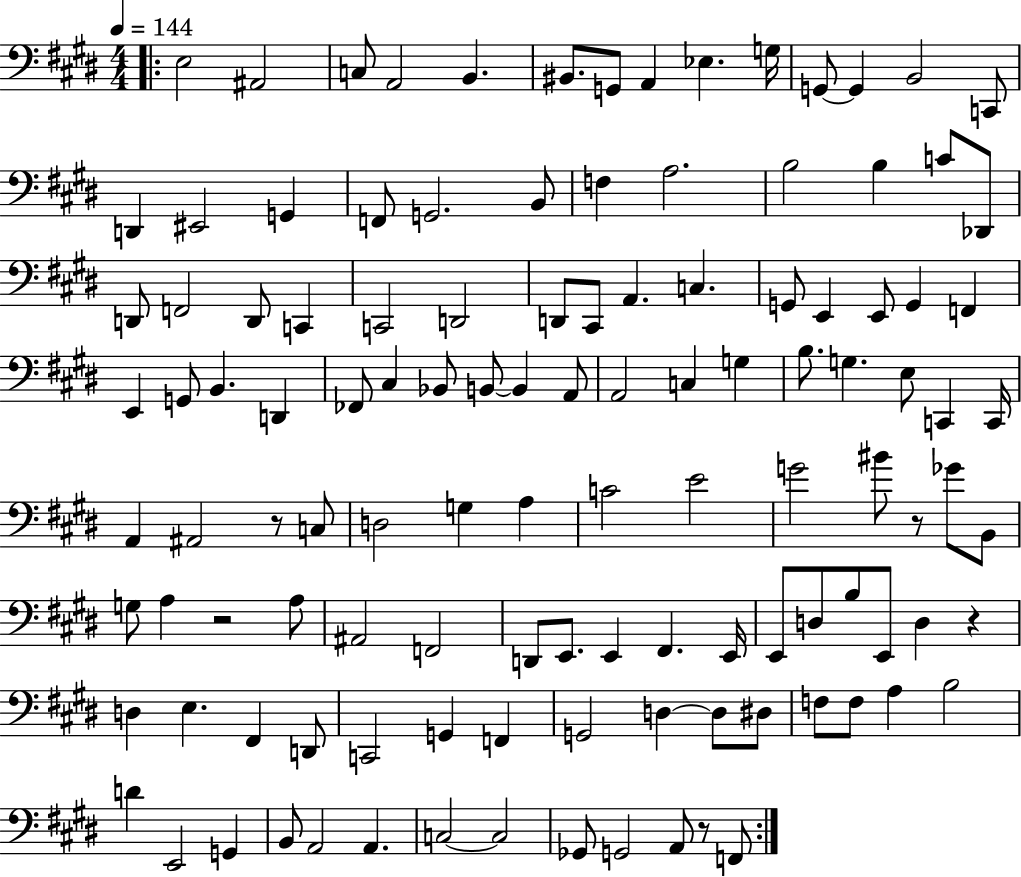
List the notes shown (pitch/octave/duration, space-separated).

E3/h A#2/h C3/e A2/h B2/q. B#2/e. G2/e A2/q Eb3/q. G3/s G2/e G2/q B2/h C2/e D2/q E#2/h G2/q F2/e G2/h. B2/e F3/q A3/h. B3/h B3/q C4/e Db2/e D2/e F2/h D2/e C2/q C2/h D2/h D2/e C#2/e A2/q. C3/q. G2/e E2/q E2/e G2/q F2/q E2/q G2/e B2/q. D2/q Fb2/e C#3/q Bb2/e B2/e B2/q A2/e A2/h C3/q G3/q B3/e. G3/q. E3/e C2/q C2/s A2/q A#2/h R/e C3/e D3/h G3/q A3/q C4/h E4/h G4/h B#4/e R/e Gb4/e B2/e G3/e A3/q R/h A3/e A#2/h F2/h D2/e E2/e. E2/q F#2/q. E2/s E2/e D3/e B3/e E2/e D3/q R/q D3/q E3/q. F#2/q D2/e C2/h G2/q F2/q G2/h D3/q D3/e D#3/e F3/e F3/e A3/q B3/h D4/q E2/h G2/q B2/e A2/h A2/q. C3/h C3/h Gb2/e G2/h A2/e R/e F2/e